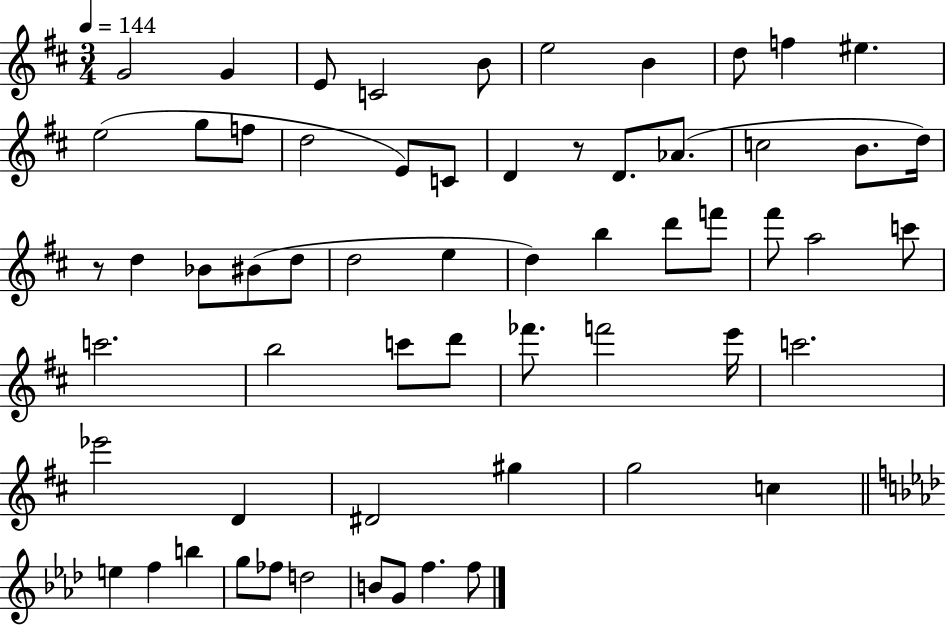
G4/h G4/q E4/e C4/h B4/e E5/h B4/q D5/e F5/q E#5/q. E5/h G5/e F5/e D5/h E4/e C4/e D4/q R/e D4/e. Ab4/e. C5/h B4/e. D5/s R/e D5/q Bb4/e B#4/e D5/e D5/h E5/q D5/q B5/q D6/e F6/e F#6/e A5/h C6/e C6/h. B5/h C6/e D6/e Fb6/e. F6/h E6/s C6/h. Eb6/h D4/q D#4/h G#5/q G5/h C5/q E5/q F5/q B5/q G5/e Fb5/e D5/h B4/e G4/e F5/q. F5/e